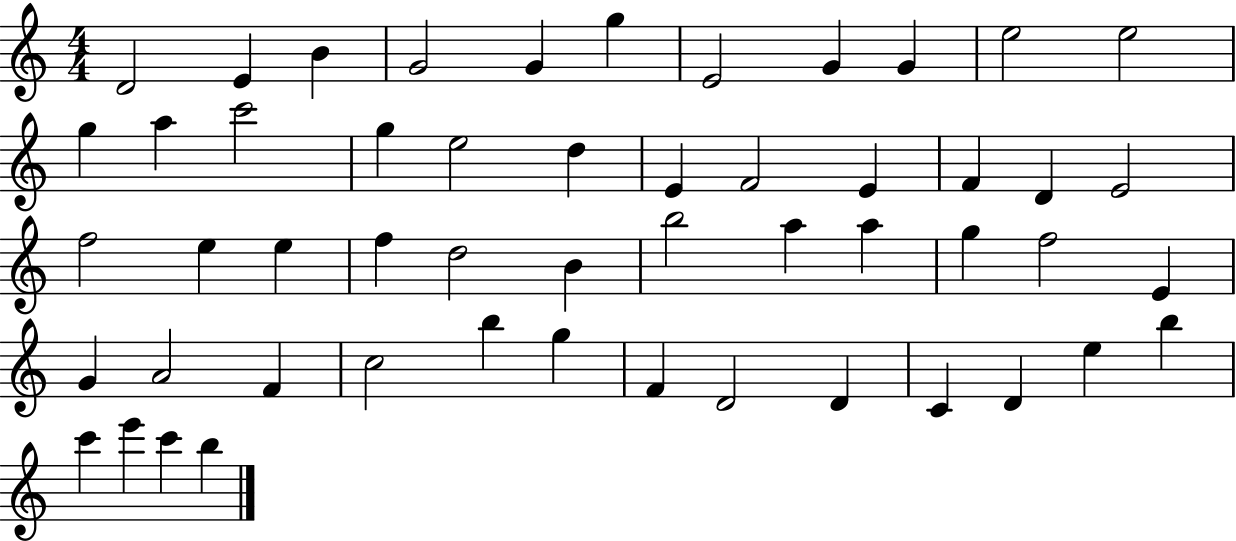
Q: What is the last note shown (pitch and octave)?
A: B5